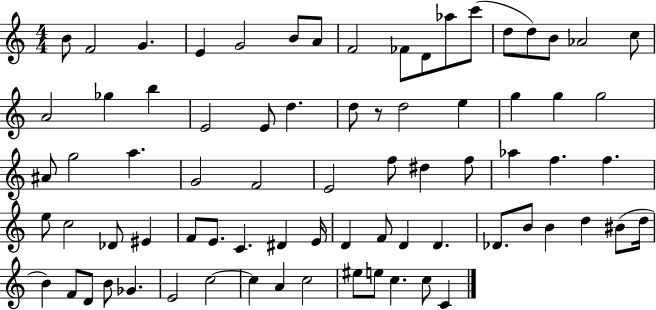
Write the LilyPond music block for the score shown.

{
  \clef treble
  \numericTimeSignature
  \time 4/4
  \key c \major
  b'8 f'2 g'4. | e'4 g'2 b'8 a'8 | f'2 fes'8 d'8 aes''8 c'''8( | d''8 d''8) b'8 aes'2 c''8 | \break a'2 ges''4 b''4 | e'2 e'8 d''4. | d''8 r8 d''2 e''4 | g''4 g''4 g''2 | \break ais'8 g''2 a''4. | g'2 f'2 | e'2 f''8 dis''4 f''8 | aes''4 f''4. f''4. | \break e''8 c''2 des'8 eis'4 | f'8 e'8. c'4. dis'4 e'16 | d'4 f'8 d'4 d'4. | des'8. b'8 b'4 d''4 bis'8( d''16 | \break b'4) f'8 d'8 b'8 ges'4. | e'2 c''2~ | c''4 a'4 c''2 | eis''8 e''8 c''4. c''8 c'4 | \break \bar "|."
}